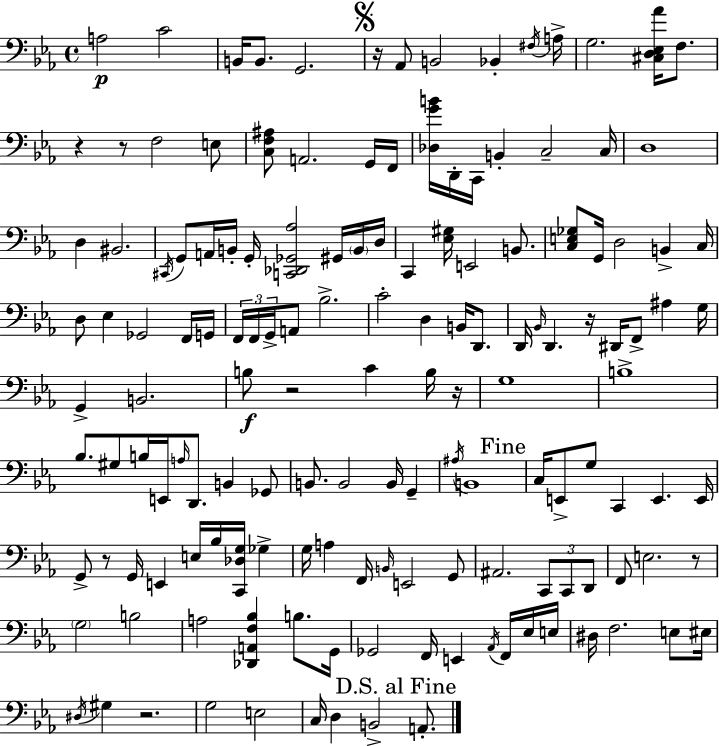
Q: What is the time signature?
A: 4/4